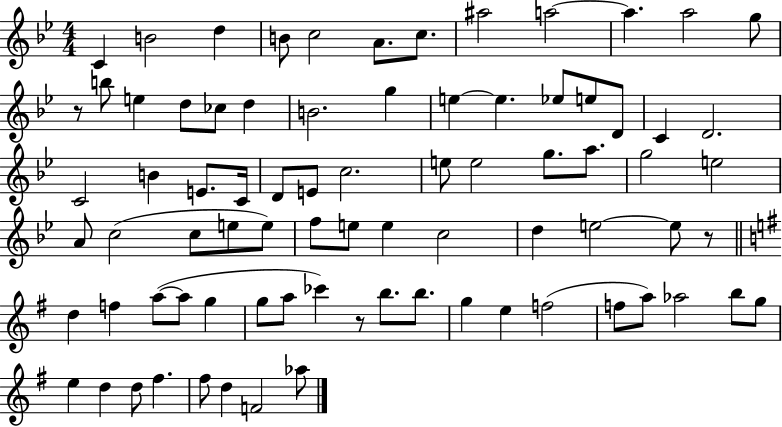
C4/q B4/h D5/q B4/e C5/h A4/e. C5/e. A#5/h A5/h A5/q. A5/h G5/e R/e B5/e E5/q D5/e Cb5/e D5/q B4/h. G5/q E5/q E5/q. Eb5/e E5/e D4/e C4/q D4/h. C4/h B4/q E4/e. C4/s D4/e E4/e C5/h. E5/e E5/h G5/e. A5/e. G5/h E5/h A4/e C5/h C5/e E5/e E5/e F5/e E5/e E5/q C5/h D5/q E5/h E5/e R/e D5/q F5/q A5/e A5/e G5/q G5/e A5/e Cb6/q R/e B5/e. B5/e. G5/q E5/q F5/h F5/e A5/e Ab5/h B5/e G5/e E5/q D5/q D5/e F#5/q. F#5/e D5/q F4/h Ab5/e